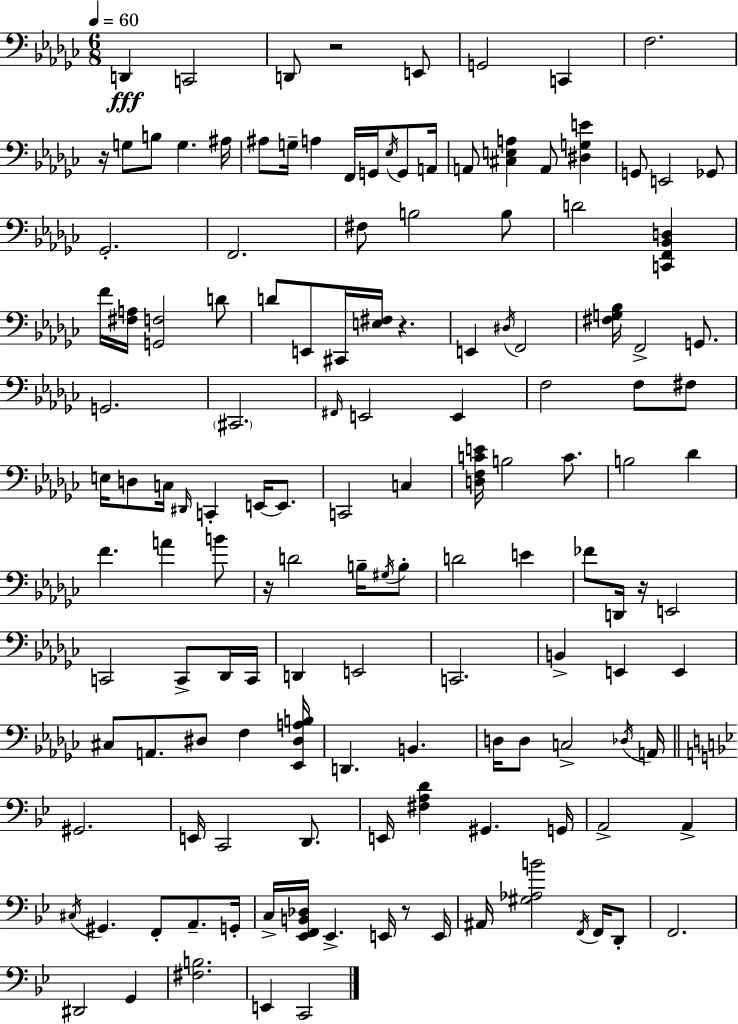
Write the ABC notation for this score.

X:1
T:
M:6/8
L:1/8
Q:1/4=60
K:Ebm clef=bass
!fff!=D,,2 =C,,4 | =D,, z4 =E,, | =G,,4 =C,,2 | F,6 |
z/2 =G, =B, =G,3 ^A,/2 | ^A, !tenuto!=G,/2 =A,2 F,,/2 =G,,/2 {/E,/2} =G,, =A,,/2 | =A,, [^C,=E,=A,]2 =A,, [^D,=G,=E]2 | =G,, =E,,4 _G,, |
.G,,6 | F,,6 | ^F, =B,4 =B, | =D4 [=C,,F,,B,,=D,]2 |
F/2 [^F,=A,]/2 [=G,,=F,]4 =D | =D =E,, ^C,,/2 [=E,^F,]/2 z3 | =E,,2 {/^D,/2} F,,4 | [^F,=G,B,]/2 !accent!=F,,4 =G,,3/2 |
=G,,6 | ^C,,6 | {^F,,/2} =E,,4 =E,,2 | F,4 F, ^F, |
=E,/2 =D, =C,/2 {^D,,/2} .=C,,2 =E,,/2- =E,,3/2 | =C,,4 =C,2 | [=D,F,=C=E]/2 =B,4 =C3/2 | =B,4 D2 |
F3 =A2 =B | z/2 =D4 !tenuto!=B,/2 {/^G,/2} .=B, | =D4 =E2 | _F =D,,/2 z/2 =E,,4 |
=C,,4 !accent!=C,, D,,/2 =C,,/2 | =D,,2 =E,,4 | =C,,6 | !accent!=B,,2 =E,,2 =E,,2 |
^C, =A,,3/2 ^D, F,2 [E,,^D,=A,=B,]/2 | =D,,3 =B,,3 | =D,/2 =D, !accent!=C,4 {/_D,/2} =A,,/2 ||
K:Gm clef=bass
^G,,6 | =E,,/2 C,,4 D,,3/2 | =E,,/2 [^F,A,D]2 ^G,,3 =G,,/2 | !accent!A,,4 !accent!A,,2 |
{/^C,/2} ^G,,3 .F,, !tenuto!A,,3/2 .=G,,/2 | !accent!C,/2 [E,,F,,=B,,_D,]/2 !accent!E,,3 =E,,/2 z =E,,/2 | ^A,,/2 [^G,_A,=B]4 {/F,,/2} F,,/2 .D,, | F,,6 |
^D,,4 G,,2 | [^F,=B,]6 | =E,,2 C,,4 |]